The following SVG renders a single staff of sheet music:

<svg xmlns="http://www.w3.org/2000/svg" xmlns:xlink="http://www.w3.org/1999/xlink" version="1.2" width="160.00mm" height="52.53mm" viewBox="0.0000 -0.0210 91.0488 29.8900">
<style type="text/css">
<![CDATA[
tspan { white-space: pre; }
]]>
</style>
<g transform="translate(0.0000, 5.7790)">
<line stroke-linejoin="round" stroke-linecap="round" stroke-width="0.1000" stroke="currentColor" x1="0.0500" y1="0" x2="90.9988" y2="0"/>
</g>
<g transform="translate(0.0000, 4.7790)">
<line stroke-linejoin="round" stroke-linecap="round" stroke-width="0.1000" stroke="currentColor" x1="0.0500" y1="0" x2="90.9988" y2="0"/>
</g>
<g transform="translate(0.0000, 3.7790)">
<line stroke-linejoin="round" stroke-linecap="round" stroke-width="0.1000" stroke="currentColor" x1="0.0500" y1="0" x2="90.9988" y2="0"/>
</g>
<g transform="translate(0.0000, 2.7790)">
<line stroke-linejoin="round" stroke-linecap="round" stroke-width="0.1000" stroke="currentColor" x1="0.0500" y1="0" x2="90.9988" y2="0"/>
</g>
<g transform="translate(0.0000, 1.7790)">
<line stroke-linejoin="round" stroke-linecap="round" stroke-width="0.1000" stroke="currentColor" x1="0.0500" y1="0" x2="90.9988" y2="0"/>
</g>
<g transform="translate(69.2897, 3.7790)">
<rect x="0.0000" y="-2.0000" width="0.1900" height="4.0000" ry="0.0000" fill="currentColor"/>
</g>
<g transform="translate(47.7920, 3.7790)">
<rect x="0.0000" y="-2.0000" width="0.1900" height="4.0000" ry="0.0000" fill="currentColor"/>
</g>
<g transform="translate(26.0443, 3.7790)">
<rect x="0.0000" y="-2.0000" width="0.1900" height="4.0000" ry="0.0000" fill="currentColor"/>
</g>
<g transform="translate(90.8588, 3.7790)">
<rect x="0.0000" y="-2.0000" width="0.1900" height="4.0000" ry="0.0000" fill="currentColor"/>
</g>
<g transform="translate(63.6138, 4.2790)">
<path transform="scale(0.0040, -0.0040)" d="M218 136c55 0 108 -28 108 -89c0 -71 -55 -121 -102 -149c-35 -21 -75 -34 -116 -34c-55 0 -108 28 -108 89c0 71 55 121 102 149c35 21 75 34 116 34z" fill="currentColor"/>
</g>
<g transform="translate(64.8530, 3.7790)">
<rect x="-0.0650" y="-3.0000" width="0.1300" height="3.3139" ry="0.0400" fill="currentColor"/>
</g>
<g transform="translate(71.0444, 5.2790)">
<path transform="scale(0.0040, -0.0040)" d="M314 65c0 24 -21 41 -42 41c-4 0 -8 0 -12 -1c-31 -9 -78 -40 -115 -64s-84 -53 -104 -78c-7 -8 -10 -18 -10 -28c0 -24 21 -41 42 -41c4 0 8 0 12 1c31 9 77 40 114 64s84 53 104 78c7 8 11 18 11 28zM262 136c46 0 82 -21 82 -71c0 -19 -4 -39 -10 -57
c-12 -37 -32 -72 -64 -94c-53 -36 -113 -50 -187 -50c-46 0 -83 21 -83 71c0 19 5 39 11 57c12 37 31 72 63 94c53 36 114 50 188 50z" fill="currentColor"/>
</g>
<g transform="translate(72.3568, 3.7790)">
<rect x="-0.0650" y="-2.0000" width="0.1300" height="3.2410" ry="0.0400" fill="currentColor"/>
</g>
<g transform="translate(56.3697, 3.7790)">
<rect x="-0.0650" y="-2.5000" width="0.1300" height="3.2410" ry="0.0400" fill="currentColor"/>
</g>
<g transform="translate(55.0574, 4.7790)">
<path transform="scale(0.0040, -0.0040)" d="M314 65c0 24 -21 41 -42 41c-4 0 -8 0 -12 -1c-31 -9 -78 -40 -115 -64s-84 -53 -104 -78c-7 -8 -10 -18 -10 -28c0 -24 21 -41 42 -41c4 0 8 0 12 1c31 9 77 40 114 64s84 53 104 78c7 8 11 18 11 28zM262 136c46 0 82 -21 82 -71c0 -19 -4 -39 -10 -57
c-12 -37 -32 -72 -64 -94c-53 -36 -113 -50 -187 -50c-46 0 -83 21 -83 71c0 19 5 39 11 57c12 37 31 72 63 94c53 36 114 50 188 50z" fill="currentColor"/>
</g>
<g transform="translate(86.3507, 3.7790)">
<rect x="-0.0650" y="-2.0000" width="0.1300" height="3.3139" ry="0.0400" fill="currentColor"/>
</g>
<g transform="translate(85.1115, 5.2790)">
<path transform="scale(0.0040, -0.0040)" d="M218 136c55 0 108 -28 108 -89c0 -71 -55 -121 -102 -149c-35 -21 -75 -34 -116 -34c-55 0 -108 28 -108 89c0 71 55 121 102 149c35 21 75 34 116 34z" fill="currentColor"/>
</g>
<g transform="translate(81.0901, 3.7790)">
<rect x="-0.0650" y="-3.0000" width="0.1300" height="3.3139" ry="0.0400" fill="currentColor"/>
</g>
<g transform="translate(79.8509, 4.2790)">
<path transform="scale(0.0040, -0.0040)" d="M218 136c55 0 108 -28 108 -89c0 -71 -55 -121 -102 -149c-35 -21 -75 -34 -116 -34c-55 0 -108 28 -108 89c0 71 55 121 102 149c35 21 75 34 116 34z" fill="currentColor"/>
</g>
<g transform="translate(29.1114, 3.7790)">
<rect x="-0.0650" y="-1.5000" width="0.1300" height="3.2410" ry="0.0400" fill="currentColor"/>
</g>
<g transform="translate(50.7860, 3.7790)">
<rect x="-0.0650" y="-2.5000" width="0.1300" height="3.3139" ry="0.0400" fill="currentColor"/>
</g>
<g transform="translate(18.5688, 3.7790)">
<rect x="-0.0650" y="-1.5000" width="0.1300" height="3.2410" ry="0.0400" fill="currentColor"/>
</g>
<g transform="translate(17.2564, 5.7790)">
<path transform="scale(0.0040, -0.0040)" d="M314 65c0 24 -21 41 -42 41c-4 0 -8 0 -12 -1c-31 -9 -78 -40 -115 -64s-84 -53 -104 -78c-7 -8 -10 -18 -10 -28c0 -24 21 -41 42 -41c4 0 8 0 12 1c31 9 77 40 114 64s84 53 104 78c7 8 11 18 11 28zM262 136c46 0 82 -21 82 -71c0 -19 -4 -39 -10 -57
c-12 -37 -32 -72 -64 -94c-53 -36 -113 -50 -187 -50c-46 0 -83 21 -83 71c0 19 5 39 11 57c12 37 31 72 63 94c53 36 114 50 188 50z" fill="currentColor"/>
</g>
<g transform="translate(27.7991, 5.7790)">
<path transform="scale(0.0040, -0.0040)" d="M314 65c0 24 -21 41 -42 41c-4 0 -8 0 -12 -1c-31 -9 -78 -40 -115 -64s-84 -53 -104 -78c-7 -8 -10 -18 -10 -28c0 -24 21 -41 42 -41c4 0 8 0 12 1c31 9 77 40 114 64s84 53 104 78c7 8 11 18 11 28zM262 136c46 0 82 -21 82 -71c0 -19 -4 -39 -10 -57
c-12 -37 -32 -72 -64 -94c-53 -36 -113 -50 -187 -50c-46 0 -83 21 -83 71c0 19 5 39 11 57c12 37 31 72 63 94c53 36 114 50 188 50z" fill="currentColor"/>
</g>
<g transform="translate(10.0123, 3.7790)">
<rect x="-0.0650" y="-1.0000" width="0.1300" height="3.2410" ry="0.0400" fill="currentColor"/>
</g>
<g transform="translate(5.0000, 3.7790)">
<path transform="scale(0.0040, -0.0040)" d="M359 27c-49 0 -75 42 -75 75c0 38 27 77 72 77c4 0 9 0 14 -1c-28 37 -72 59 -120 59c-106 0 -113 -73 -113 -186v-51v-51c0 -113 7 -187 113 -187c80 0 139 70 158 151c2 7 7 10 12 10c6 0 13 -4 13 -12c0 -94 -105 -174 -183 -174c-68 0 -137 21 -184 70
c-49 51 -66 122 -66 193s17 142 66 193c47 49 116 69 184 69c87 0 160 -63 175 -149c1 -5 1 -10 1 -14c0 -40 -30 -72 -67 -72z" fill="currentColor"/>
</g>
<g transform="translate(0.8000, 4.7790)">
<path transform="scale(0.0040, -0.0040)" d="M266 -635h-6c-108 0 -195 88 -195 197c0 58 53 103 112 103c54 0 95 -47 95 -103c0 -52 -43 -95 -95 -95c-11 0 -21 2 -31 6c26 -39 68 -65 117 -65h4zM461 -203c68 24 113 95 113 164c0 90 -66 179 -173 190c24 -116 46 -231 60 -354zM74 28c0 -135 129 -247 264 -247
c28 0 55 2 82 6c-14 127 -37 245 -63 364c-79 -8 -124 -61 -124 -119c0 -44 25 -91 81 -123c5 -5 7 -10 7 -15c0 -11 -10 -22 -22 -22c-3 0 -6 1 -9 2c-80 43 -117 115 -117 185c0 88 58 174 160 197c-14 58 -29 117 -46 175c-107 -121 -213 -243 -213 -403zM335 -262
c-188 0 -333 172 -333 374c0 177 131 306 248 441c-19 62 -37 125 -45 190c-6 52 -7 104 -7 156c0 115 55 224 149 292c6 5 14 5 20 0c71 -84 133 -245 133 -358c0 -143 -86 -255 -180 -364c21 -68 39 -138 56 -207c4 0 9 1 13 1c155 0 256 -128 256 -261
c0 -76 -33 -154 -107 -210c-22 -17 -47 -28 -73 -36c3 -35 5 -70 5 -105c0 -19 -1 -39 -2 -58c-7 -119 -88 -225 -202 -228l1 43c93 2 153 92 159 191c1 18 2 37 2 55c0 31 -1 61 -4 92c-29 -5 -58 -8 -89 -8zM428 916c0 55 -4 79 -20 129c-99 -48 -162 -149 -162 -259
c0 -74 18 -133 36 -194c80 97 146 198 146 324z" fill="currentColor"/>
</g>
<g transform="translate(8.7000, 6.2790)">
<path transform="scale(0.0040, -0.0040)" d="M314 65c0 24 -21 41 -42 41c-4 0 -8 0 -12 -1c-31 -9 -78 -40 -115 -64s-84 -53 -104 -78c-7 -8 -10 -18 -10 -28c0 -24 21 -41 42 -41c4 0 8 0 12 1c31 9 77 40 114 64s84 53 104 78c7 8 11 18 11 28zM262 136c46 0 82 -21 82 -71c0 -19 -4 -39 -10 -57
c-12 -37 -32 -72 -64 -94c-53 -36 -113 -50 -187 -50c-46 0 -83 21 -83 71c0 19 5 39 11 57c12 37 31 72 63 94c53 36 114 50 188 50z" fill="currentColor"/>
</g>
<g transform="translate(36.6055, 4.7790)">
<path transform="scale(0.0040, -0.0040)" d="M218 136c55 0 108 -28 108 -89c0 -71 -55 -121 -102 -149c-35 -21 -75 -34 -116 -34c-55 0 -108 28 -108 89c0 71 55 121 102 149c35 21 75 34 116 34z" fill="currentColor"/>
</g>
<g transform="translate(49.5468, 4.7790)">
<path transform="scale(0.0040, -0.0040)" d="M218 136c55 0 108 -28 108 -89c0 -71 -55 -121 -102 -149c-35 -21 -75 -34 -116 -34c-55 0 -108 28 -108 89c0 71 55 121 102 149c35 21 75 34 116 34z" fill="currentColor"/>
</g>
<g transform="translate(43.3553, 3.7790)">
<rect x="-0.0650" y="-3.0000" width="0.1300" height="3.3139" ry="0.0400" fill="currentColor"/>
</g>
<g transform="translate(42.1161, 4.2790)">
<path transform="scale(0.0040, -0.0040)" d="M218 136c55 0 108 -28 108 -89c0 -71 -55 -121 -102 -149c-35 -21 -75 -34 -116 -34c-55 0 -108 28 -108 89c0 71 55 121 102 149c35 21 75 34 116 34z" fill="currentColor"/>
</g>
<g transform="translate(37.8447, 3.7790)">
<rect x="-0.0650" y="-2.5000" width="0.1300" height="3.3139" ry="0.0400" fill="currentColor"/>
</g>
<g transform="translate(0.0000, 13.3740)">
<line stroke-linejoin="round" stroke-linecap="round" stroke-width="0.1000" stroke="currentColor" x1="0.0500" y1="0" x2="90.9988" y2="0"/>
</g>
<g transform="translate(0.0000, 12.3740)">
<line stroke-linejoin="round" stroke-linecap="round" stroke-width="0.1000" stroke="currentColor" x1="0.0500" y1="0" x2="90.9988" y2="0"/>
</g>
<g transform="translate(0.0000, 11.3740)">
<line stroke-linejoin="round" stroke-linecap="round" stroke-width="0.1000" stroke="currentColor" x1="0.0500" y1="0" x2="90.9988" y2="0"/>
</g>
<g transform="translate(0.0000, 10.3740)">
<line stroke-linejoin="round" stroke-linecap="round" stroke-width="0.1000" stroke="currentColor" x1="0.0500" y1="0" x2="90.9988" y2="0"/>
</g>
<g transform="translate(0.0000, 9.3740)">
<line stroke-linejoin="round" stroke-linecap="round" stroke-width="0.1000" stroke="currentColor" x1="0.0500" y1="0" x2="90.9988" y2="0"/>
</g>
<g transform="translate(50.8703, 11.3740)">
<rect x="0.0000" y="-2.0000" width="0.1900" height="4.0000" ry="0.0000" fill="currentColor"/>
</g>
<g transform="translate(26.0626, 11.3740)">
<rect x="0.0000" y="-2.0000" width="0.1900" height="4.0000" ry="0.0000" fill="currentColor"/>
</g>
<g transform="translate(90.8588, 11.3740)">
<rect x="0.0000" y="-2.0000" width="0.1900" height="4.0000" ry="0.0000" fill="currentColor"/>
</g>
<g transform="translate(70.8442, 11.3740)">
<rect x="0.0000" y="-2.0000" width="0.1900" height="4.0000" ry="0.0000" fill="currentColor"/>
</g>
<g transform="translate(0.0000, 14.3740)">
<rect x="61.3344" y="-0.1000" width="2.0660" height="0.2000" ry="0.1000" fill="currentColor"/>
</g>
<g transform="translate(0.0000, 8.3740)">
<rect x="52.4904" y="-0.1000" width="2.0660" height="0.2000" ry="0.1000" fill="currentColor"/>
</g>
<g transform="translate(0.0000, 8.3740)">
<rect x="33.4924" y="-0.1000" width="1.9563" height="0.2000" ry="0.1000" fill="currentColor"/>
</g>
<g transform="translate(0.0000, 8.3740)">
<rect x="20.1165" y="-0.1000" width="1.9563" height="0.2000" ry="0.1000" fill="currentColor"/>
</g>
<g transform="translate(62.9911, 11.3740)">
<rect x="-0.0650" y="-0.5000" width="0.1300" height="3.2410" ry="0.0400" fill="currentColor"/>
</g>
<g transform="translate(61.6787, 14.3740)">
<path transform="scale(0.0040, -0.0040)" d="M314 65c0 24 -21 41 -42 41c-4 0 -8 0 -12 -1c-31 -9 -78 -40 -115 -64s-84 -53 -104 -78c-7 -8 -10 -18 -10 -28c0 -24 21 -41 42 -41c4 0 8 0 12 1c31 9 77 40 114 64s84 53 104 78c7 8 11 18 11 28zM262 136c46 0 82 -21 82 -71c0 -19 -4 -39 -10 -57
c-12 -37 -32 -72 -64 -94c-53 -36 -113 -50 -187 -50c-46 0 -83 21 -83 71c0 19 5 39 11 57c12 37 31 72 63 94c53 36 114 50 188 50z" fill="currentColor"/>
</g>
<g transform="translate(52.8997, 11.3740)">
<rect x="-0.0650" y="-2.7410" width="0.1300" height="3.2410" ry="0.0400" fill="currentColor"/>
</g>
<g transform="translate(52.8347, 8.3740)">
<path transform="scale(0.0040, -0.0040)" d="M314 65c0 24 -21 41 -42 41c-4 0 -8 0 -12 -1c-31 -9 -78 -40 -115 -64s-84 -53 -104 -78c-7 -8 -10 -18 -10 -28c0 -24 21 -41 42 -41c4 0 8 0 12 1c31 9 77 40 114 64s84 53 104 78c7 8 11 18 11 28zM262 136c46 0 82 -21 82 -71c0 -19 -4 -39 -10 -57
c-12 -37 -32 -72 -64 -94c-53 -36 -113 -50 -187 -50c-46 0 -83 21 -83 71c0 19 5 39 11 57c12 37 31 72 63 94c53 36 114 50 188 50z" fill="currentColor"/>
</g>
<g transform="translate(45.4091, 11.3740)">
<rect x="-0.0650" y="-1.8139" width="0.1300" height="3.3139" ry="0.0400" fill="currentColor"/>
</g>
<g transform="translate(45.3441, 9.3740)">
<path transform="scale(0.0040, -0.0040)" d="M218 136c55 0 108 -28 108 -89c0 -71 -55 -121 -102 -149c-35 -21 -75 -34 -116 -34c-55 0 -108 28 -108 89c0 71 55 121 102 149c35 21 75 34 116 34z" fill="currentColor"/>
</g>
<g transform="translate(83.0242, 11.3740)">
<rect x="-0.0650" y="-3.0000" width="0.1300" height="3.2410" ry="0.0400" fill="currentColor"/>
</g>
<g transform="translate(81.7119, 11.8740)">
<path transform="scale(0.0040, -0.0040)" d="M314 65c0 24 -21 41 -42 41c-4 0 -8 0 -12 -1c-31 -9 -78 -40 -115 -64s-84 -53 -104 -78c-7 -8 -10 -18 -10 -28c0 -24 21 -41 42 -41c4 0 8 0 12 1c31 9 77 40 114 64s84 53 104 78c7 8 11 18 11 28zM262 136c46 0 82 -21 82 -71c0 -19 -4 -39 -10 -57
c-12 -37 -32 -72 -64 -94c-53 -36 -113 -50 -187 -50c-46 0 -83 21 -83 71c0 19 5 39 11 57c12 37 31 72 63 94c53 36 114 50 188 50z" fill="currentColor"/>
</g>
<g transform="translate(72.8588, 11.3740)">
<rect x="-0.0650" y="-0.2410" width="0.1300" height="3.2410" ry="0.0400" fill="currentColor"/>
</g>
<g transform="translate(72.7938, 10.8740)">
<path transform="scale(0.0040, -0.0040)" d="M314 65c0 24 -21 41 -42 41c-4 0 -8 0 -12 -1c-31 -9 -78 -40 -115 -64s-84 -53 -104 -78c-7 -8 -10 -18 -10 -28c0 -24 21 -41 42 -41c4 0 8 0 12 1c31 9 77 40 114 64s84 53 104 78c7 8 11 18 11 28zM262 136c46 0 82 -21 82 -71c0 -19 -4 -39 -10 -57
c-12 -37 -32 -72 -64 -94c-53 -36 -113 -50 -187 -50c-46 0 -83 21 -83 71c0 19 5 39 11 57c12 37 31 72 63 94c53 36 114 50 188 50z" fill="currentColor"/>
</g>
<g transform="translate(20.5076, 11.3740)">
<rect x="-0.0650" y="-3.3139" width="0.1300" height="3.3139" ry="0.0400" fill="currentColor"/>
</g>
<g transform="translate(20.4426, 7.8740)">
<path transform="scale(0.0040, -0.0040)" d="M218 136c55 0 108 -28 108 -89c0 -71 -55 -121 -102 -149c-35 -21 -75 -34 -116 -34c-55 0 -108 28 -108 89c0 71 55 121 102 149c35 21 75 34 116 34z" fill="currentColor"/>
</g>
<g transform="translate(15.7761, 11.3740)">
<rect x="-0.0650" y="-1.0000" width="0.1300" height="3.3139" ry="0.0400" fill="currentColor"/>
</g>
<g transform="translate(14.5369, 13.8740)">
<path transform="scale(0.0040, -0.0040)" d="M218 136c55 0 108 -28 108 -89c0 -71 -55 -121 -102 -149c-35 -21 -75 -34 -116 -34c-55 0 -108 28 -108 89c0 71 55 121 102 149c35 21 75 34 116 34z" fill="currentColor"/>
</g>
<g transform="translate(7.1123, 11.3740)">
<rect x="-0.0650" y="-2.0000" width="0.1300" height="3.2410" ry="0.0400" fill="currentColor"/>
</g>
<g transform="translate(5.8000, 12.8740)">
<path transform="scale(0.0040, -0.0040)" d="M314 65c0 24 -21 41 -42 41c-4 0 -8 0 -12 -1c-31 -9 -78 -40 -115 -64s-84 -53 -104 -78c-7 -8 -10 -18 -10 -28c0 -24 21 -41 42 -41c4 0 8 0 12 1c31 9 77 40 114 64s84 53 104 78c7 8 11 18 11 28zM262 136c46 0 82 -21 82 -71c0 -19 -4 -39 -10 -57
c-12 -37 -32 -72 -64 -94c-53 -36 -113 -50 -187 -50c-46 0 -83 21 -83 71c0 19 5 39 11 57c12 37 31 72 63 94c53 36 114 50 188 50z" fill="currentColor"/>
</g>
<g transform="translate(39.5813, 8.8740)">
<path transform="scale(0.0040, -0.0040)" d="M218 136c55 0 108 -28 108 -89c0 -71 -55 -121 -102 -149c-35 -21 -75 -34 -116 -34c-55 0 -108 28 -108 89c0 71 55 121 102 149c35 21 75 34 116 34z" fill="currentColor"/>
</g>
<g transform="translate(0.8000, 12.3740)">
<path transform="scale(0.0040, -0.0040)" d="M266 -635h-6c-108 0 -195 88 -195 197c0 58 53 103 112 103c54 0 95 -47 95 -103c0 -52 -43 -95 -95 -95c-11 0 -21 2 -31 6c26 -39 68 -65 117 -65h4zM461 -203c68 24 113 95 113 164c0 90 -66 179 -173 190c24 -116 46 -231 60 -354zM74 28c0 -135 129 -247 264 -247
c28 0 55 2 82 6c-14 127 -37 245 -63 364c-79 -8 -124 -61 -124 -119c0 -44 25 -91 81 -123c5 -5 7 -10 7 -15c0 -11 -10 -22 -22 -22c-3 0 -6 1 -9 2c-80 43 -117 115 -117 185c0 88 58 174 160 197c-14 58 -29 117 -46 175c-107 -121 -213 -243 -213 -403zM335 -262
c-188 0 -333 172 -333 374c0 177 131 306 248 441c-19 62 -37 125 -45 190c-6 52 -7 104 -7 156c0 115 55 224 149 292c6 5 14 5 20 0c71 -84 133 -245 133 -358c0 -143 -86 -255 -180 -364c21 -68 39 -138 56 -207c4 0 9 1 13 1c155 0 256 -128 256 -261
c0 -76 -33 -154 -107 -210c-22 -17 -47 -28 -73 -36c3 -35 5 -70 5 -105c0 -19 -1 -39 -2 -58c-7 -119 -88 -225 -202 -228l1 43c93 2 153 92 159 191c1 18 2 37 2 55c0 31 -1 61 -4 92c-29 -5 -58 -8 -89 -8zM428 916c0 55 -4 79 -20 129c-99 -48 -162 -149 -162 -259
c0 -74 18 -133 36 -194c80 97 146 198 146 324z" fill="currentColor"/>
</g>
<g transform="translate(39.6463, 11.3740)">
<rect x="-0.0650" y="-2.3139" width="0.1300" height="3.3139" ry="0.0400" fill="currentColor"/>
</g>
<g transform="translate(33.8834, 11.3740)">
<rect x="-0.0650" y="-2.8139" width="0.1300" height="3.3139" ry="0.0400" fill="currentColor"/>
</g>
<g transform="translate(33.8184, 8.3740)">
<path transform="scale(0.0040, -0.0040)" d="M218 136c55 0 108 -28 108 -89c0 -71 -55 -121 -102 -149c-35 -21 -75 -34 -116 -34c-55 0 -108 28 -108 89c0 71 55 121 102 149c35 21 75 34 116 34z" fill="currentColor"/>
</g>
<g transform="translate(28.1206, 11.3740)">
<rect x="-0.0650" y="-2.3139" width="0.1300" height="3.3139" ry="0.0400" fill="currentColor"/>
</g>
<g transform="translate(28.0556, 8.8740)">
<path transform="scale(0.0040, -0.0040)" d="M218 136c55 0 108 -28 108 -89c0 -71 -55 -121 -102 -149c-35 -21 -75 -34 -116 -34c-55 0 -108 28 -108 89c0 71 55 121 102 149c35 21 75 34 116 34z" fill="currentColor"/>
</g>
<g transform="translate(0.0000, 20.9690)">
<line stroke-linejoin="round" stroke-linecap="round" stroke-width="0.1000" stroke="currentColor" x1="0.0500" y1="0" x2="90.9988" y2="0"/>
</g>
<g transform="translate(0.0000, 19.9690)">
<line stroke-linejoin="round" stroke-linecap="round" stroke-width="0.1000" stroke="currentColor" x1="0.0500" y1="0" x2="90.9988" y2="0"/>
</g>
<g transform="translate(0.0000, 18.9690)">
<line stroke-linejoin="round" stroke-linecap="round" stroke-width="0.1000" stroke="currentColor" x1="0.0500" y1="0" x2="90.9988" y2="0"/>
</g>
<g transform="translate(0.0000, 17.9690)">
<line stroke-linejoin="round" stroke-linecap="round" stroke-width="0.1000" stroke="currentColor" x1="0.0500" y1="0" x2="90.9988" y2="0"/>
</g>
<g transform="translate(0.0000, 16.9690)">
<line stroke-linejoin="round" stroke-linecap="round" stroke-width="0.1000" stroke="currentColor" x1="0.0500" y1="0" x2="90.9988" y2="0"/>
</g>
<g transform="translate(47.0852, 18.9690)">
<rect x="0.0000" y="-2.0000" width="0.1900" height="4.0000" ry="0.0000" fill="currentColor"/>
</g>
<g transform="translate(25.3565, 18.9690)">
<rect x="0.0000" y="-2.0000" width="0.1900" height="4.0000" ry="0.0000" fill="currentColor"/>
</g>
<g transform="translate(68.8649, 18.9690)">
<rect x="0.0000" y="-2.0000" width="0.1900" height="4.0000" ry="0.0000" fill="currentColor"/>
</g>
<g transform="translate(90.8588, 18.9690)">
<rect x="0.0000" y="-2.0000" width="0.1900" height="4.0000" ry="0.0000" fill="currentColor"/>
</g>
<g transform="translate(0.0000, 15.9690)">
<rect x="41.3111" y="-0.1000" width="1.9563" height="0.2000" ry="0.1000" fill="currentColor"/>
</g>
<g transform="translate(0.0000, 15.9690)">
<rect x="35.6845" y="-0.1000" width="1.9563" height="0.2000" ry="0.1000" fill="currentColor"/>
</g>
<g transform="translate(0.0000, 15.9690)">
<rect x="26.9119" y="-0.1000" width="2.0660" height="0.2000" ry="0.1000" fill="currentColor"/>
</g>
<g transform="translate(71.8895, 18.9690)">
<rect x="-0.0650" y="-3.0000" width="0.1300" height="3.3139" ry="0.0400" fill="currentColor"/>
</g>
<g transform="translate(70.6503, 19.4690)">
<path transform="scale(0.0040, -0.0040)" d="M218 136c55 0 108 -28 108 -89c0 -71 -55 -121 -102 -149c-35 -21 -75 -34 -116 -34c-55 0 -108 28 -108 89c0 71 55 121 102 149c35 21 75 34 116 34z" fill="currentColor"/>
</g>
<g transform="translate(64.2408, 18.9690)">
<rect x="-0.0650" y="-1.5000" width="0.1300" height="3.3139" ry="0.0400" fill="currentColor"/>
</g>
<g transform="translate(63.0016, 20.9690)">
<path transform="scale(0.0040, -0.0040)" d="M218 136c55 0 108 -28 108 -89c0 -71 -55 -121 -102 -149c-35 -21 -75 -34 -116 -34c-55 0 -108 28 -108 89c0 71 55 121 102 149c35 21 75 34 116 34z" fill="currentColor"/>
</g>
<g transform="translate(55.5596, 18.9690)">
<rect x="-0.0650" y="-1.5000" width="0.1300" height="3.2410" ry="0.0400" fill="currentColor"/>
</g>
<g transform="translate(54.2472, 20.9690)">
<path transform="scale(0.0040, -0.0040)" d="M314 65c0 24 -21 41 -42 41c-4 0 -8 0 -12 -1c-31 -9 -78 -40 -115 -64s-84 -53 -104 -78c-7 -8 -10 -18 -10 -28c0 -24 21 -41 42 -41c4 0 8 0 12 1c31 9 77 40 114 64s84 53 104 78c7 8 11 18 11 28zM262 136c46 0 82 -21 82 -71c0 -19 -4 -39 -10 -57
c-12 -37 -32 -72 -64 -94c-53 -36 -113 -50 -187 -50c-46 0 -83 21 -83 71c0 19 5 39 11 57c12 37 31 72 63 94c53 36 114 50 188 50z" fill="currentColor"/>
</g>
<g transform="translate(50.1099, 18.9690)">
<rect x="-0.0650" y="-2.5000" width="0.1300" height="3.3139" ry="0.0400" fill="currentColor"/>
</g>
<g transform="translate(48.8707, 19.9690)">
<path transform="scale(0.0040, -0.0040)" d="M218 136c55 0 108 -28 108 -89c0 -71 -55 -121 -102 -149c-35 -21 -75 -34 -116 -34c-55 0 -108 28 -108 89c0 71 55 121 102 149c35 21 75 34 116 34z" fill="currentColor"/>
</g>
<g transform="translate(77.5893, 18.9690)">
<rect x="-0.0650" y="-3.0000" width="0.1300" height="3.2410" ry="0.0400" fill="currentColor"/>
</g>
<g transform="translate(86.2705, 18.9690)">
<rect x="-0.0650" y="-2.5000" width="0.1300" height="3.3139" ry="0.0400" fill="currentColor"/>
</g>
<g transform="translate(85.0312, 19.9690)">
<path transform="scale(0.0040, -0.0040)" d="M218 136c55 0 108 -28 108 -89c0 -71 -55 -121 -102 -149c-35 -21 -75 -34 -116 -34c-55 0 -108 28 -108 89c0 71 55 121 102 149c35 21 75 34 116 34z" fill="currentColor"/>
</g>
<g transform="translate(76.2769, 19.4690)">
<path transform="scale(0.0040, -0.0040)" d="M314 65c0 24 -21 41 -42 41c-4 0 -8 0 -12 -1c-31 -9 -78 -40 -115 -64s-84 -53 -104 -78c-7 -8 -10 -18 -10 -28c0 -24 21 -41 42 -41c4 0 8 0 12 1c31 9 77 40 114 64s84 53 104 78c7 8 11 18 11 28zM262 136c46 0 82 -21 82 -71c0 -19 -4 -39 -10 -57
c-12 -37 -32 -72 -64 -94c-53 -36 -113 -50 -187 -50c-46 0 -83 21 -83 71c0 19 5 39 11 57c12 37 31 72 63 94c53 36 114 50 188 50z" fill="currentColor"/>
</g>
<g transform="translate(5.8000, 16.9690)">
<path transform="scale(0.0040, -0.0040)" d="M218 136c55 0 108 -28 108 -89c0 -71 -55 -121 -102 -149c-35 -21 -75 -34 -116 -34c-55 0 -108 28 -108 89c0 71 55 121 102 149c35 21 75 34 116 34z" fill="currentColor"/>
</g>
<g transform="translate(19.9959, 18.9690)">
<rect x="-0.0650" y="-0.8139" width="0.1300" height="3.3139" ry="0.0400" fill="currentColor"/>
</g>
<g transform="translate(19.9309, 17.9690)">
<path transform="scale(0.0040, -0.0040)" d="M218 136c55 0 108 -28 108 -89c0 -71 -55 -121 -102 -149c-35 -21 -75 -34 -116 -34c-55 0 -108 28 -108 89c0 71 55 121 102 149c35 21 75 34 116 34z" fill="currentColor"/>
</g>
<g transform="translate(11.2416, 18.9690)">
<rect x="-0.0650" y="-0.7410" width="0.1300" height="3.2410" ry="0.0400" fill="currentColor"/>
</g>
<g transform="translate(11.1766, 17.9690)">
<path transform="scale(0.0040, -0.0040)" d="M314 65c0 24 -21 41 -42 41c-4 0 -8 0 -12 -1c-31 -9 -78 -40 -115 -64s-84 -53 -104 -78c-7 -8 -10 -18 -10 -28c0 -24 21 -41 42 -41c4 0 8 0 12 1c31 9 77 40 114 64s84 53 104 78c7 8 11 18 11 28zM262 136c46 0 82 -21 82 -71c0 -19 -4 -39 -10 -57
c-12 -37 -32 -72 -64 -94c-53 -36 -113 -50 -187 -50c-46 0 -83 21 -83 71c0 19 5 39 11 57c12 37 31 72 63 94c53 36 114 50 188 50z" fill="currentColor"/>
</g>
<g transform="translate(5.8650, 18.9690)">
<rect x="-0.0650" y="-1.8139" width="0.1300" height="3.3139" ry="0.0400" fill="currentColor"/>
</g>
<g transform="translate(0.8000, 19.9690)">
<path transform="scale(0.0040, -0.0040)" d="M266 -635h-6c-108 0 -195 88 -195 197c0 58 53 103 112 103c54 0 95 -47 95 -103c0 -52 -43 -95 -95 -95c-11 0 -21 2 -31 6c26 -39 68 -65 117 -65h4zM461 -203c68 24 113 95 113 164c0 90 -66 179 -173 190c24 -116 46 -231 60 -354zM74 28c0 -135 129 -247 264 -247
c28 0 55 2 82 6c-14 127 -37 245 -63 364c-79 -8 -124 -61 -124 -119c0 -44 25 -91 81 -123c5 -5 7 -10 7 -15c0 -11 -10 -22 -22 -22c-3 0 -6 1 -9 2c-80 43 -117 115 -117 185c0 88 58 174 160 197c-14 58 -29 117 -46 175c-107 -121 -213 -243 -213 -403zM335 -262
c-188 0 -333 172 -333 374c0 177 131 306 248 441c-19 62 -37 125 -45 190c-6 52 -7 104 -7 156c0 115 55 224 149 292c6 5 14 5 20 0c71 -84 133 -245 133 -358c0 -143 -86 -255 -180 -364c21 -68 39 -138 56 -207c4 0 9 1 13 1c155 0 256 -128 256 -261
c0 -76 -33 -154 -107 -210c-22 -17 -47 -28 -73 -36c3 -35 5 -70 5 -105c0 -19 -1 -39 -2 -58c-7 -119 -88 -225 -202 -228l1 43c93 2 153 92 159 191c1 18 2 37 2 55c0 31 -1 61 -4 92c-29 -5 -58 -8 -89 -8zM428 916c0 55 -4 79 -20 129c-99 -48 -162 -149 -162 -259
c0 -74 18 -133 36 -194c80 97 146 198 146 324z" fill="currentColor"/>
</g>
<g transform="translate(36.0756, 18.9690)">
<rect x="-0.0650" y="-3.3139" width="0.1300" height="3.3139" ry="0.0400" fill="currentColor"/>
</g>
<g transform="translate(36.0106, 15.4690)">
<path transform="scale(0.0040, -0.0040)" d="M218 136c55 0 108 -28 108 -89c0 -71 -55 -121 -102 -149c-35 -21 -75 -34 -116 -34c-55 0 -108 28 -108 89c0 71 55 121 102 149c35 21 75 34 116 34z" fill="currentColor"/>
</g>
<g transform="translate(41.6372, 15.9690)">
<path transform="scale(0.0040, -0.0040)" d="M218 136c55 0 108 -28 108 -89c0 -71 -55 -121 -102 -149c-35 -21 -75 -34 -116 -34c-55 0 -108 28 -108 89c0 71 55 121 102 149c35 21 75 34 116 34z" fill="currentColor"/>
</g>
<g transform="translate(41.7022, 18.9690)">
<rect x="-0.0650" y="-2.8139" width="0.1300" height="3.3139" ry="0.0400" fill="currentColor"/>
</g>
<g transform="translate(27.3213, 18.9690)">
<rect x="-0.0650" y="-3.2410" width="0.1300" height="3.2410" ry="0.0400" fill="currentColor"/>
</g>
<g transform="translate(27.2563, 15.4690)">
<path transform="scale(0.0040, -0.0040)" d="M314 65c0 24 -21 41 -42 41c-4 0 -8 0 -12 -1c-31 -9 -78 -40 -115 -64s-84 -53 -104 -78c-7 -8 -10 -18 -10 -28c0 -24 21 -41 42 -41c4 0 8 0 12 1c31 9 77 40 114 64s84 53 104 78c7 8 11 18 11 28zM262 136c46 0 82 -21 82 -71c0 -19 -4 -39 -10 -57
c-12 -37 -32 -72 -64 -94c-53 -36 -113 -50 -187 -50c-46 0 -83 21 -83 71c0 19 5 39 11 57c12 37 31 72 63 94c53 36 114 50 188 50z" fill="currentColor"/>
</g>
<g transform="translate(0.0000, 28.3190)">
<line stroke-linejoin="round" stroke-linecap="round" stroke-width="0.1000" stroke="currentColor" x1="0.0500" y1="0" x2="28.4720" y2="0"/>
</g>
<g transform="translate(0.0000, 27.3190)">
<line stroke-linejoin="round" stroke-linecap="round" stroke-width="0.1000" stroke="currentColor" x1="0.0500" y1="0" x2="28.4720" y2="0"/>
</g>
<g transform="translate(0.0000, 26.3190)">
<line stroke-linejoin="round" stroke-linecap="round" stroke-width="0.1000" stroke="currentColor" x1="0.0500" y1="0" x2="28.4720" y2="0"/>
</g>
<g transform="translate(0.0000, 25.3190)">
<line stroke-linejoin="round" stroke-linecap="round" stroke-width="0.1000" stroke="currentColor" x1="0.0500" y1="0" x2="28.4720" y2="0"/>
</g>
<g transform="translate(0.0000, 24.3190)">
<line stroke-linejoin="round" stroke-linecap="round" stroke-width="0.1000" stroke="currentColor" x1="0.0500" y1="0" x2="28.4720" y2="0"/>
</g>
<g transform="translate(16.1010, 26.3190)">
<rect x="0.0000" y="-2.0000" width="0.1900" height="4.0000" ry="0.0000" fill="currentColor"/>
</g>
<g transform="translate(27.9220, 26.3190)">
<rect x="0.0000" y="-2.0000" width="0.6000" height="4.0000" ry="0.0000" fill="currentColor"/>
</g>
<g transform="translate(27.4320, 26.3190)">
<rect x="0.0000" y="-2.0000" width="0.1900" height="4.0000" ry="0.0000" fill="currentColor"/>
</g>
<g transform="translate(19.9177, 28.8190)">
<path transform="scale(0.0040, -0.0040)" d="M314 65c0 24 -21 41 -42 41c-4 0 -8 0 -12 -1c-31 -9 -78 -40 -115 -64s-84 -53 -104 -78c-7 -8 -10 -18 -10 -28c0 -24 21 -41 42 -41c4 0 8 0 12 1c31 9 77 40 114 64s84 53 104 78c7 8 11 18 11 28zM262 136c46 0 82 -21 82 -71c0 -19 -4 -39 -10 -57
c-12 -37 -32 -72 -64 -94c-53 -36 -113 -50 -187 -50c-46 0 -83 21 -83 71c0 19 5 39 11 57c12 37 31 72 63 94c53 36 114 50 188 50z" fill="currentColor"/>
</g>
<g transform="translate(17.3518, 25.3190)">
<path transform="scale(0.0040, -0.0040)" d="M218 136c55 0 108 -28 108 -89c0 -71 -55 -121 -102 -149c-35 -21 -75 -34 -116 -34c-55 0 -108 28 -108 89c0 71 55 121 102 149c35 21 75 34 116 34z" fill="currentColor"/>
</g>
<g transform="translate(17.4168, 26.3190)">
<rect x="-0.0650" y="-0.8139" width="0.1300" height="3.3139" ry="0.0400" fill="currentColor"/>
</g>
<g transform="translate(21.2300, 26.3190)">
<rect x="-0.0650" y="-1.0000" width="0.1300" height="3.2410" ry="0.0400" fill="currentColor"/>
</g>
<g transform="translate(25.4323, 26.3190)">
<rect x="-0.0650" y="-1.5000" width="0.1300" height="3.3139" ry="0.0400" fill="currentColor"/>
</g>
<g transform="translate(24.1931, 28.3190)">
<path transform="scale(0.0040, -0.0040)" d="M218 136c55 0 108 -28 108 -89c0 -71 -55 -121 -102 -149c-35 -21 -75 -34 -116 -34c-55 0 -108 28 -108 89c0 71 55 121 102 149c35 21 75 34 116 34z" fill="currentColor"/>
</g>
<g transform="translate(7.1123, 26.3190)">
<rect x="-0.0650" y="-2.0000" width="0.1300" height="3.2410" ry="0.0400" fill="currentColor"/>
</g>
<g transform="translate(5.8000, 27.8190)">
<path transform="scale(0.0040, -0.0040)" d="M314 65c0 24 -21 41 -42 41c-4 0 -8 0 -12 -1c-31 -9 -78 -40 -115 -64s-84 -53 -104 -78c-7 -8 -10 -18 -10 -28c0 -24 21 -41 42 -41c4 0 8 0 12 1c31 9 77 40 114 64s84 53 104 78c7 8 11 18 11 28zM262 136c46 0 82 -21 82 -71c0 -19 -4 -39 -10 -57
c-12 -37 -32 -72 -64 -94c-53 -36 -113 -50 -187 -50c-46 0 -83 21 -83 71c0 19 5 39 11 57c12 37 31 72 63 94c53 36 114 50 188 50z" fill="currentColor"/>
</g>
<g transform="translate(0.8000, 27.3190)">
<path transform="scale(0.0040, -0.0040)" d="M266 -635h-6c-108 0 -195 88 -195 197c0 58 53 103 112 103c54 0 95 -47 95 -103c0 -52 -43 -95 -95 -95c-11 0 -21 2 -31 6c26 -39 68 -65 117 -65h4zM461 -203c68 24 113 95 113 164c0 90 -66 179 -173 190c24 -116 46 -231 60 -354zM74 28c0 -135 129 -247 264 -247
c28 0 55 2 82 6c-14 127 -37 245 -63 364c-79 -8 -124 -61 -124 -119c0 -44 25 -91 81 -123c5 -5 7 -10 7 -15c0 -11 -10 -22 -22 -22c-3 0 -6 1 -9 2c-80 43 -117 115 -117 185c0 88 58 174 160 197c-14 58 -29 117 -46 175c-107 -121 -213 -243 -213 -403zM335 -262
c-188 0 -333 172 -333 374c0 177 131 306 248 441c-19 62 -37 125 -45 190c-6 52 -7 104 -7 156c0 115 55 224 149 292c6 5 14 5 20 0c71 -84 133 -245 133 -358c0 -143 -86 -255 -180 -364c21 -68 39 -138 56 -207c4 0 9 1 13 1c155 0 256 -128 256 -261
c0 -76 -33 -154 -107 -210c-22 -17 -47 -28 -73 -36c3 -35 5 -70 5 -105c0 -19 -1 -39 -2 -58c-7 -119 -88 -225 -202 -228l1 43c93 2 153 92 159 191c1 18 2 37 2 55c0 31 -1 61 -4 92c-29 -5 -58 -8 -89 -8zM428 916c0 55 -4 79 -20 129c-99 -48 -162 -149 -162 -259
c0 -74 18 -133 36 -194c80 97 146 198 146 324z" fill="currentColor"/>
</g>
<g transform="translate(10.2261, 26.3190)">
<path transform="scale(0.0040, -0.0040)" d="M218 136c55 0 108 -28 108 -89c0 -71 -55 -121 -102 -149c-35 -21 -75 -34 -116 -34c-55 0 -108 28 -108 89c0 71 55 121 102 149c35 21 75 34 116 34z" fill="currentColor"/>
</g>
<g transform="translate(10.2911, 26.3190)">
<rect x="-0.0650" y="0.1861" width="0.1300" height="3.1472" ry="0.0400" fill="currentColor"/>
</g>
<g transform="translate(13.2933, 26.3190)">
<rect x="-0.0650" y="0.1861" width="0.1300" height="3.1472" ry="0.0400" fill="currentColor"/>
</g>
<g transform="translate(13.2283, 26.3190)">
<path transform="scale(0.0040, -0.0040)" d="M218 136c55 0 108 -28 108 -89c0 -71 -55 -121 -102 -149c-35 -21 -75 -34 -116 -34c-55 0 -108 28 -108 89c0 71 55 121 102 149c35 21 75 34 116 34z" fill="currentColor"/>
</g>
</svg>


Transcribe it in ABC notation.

X:1
T:
M:C
L:1/8
K:C
D4 E4 | E4 G2 A2 | G2 G4 A2 | F4 A2 F2 |
F4 D2 b2 | g2 a2 g2 f2 | a4 C4 | c4 A4 |
f2 d4 d2 | b4 b2 a2 | G2 E4 E2 | A2 A4 G2 |
F4 B2 B2 | d2 D4 E2 |]